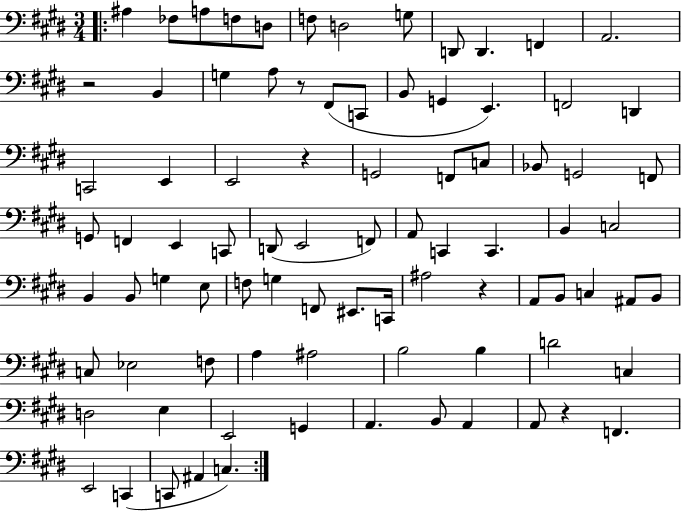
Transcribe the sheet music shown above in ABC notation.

X:1
T:
M:3/4
L:1/8
K:E clef=bass
|: ^A,2 _F, =A, =F, =D, | =F, =D,4 =G, | =D,, =D,,3 =F,,2 | A,,6 |
z4 B,,2 | =G,2 A, z (F,, =C,, | B,, =G,,2 E,,3) | =F,,4 =D,,2 |
=C,,4 E,,2 | E,,4 z2 | =G,,4 =F,, =C, | _B,, =G,,4 =F,, |
=G,, =F,,2 E,,2 =C,, | (=D,, E,,4 =F,,) | A,, =C,,2 =C,,3 | B,,2 =C,4 |
B,,2 B,, =G,2 E, | =F, =G,2 =F,, ^E,,3/2 =C,,/2 | ^A,4 z2 | A,, B,, =C,2 ^A,, B,, |
=C, _E,4 =F, | A,2 ^A,4 | B,4 B,2 | =D4 =C,2 |
=D,4 E,2 | E,,4 =G,,2 | A,,3 B,, A,,2 | A,, z2 =F,,3 |
E,,4 (=C,,2 | =C,, ^A,,2 =C,3) :|